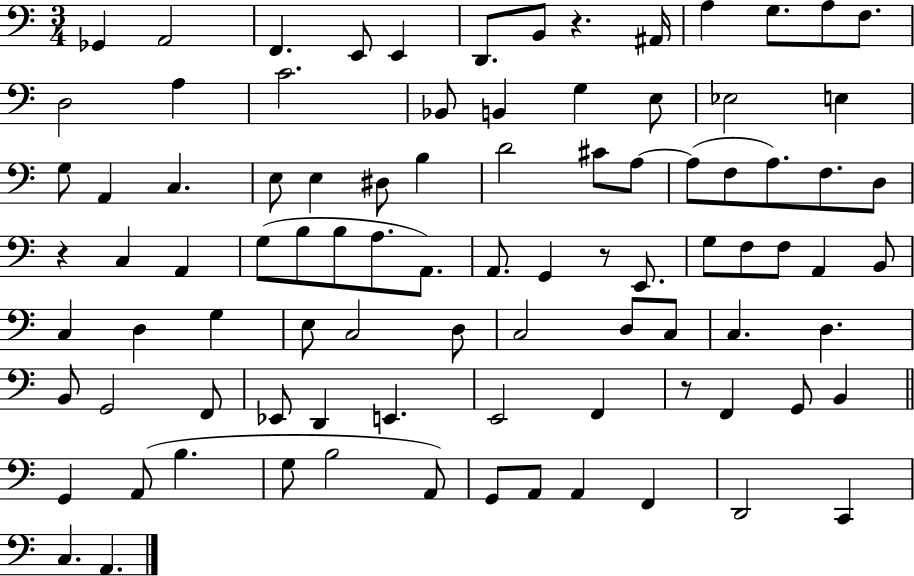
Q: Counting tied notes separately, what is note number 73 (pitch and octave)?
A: B2